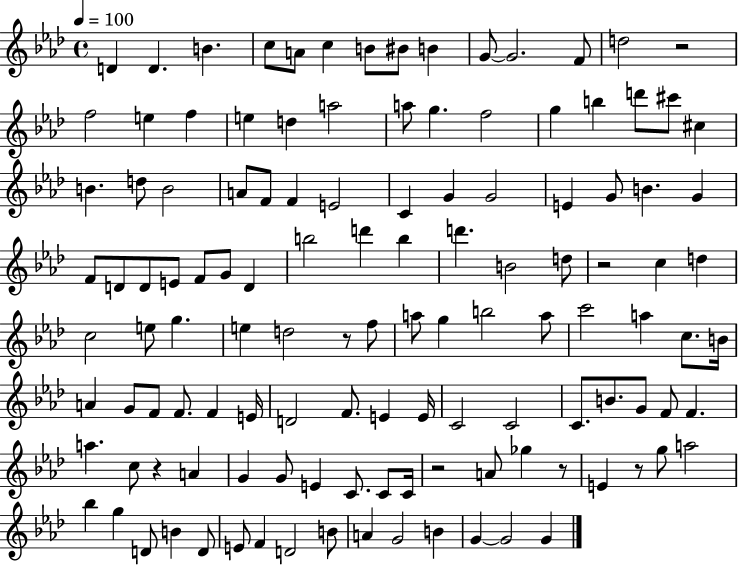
{
  \clef treble
  \time 4/4
  \defaultTimeSignature
  \key aes \major
  \tempo 4 = 100
  d'4 d'4. b'4. | c''8 a'8 c''4 b'8 bis'8 b'4 | g'8~ g'2. f'8 | d''2 r2 | \break f''2 e''4 f''4 | e''4 d''4 a''2 | a''8 g''4. f''2 | g''4 b''4 d'''8 cis'''8 cis''4 | \break b'4. d''8 b'2 | a'8 f'8 f'4 e'2 | c'4 g'4 g'2 | e'4 g'8 b'4. g'4 | \break f'8 d'8 d'8 e'8 f'8 g'8 d'4 | b''2 d'''4 b''4 | d'''4. b'2 d''8 | r2 c''4 d''4 | \break c''2 e''8 g''4. | e''4 d''2 r8 f''8 | a''8 g''4 b''2 a''8 | c'''2 a''4 c''8. b'16 | \break a'4 g'8 f'8 f'8. f'4 e'16 | d'2 f'8. e'4 e'16 | c'2 c'2 | c'8. b'8. g'8 f'8 f'4. | \break a''4. c''8 r4 a'4 | g'4 g'8 e'4 c'8. c'8 c'16 | r2 a'8 ges''4 r8 | e'4 r8 g''8 a''2 | \break bes''4 g''4 d'8 b'4 d'8 | e'8 f'4 d'2 b'8 | a'4 g'2 b'4 | g'4~ g'2 g'4 | \break \bar "|."
}